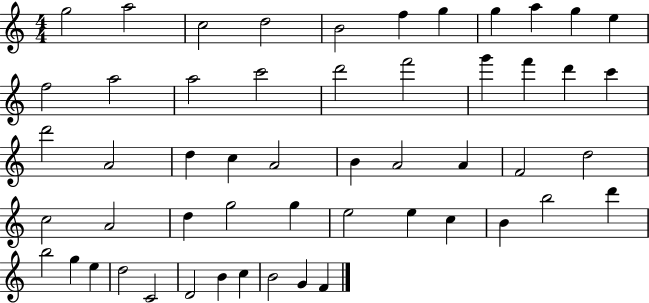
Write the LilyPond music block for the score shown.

{
  \clef treble
  \numericTimeSignature
  \time 4/4
  \key c \major
  g''2 a''2 | c''2 d''2 | b'2 f''4 g''4 | g''4 a''4 g''4 e''4 | \break f''2 a''2 | a''2 c'''2 | d'''2 f'''2 | g'''4 f'''4 d'''4 c'''4 | \break d'''2 a'2 | d''4 c''4 a'2 | b'4 a'2 a'4 | f'2 d''2 | \break c''2 a'2 | d''4 g''2 g''4 | e''2 e''4 c''4 | b'4 b''2 d'''4 | \break b''2 g''4 e''4 | d''2 c'2 | d'2 b'4 c''4 | b'2 g'4 f'4 | \break \bar "|."
}